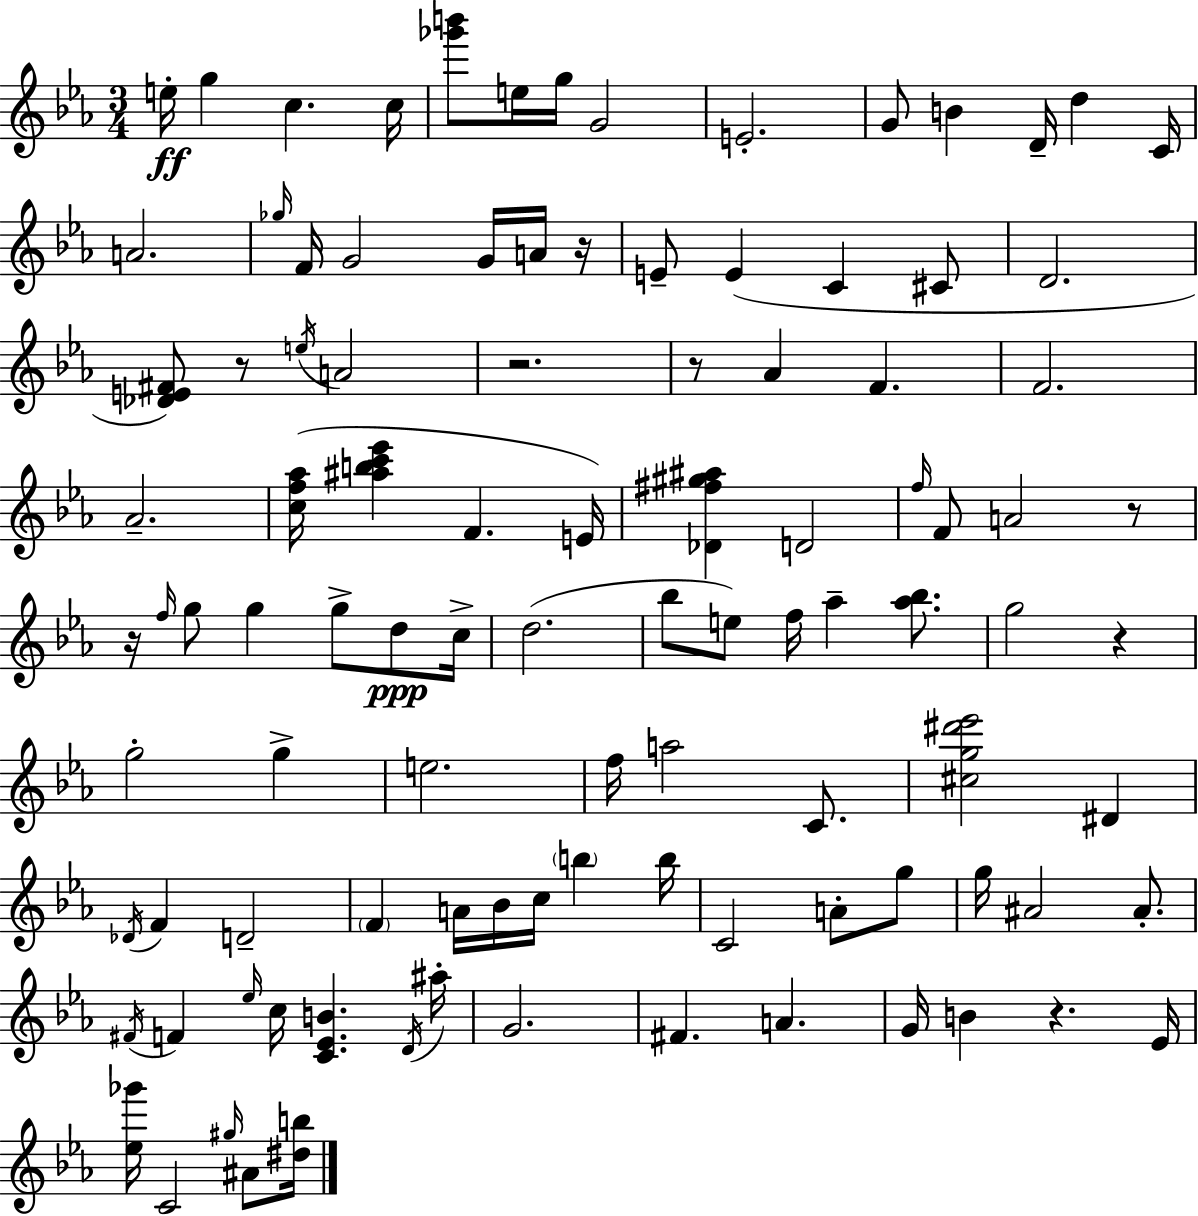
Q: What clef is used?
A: treble